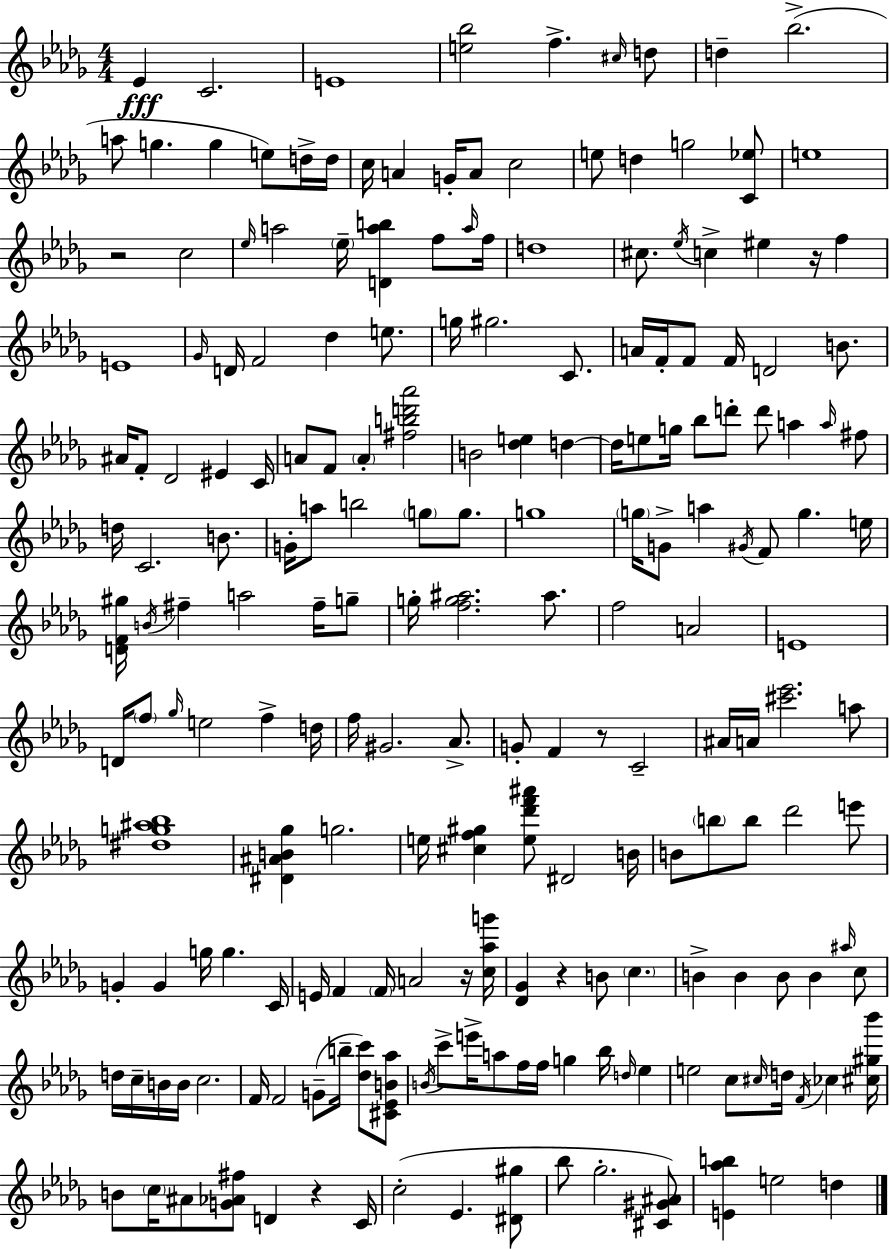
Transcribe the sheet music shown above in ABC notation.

X:1
T:
M:4/4
L:1/8
K:Bbm
!fff!E2 C6 | =E8 | [=eb]4 !accent!f3 {^c/2} =d | !tenuto!=d2 (!accent!b6 |
=a =g3 =g2 =e) !accent!=d/2 =d/2 | c/2 =A2 .=G/2 =A c4 | =e =d2 =g4 [C_e] | =e8 |
z4 c4 | {e/2} =a4 !tenuto!e/2 [=D=a=b]2 f {=a/2} f/2 | =d8 | ^c3/2 {/e/2} !accent!=c2 ^e2 z/2 f2 |
=E8 | {G/2} =D/2 F4 _d2 =e3/2 | =g/2 ^g6 C3/2 | =A/2 .F/2 F F/2 =D4 =B3/2 |
^A/2 .F D4 ^E2 C/2 | =A F .=A2 [^f=b=d'_a']4 | =B4 [d=e]2 =d2- | =d/2 =e =g/2 b .=d' =d' =a2 {=a/2} ^f |
=d/2 C6 =B3/2 | .=G/2 =a =b4 =g =g3/2 | =g8 | =g/2 !accent!=G =a2 {/^G/2} F =g3 =e/2 |
[=DF^g]/2 {/=B/2} !tenuto!^f2 =a4 !tenuto!^f/2 !tenuto!=g | .=g/2 [f=g^a]6 ^a3/2 | f4 =A4 | =E8 |
=D/2 f {g/2} =e4 !accent!f2 =d/2 | f/2 ^G6 !accent!A3/2 | .=G F2 z !tenuto!C4 | ^A/2 =A/2 [^c'e']6 =a |
[^d=g^ab]8 | [^D^A=Bg]2 =g6 | =e/2 [^cf^g]2 [=ed'f'^a'] ^D4 =B/2 | =B =b =b d'4 =e' |
.=G2 =G2 =g/2 =g3 C/2 | =E/2 F2 F/2 =A4 z/2 [c_a=g']/2 | [DG]2 z2 =B c3 | !accent!=B2 =B2 =B =B2 {^a/2} c |
=d/2 !tenuto!c/2 =B/2 =B/2 c6 | F/2 F4 (!tenuto!=G !tenuto!=b/2 [dc']) [^CE=Ba] | {/=B/2} !accent!c' !accent!=e'/2 =a f/2 f/2 =g2 _b/2 {=d/2} _e2 | =e4 c {^c/2} =d/2 {/F/2} _c2 [^c^gb']/2 |
=B c/2 ^A [=G_A^f] =D2 z2 C/2 | (.c4 E3 [^D^g] | b .g6 [^C^G^A]) | [=Ea=b]2 =e4 =d2 |]